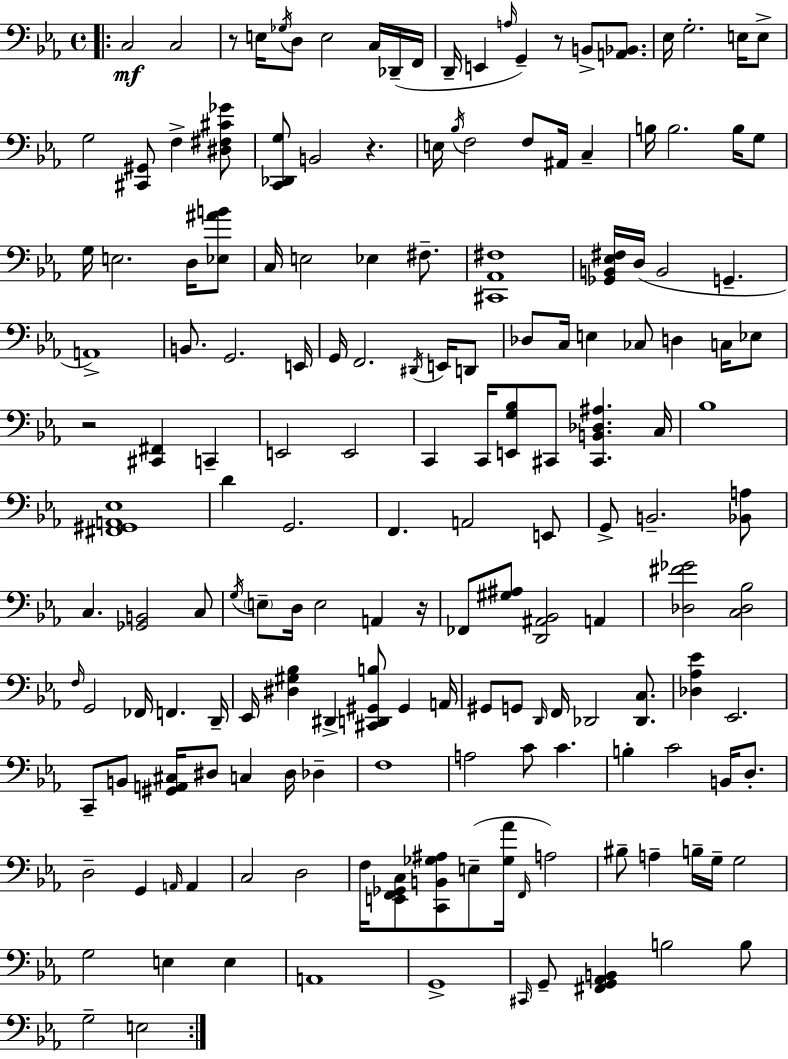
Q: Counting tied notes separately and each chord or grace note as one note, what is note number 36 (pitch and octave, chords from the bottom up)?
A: G3